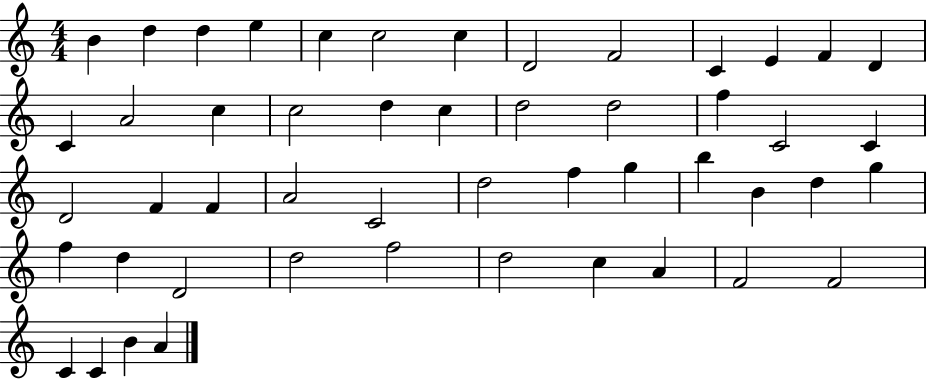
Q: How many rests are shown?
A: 0